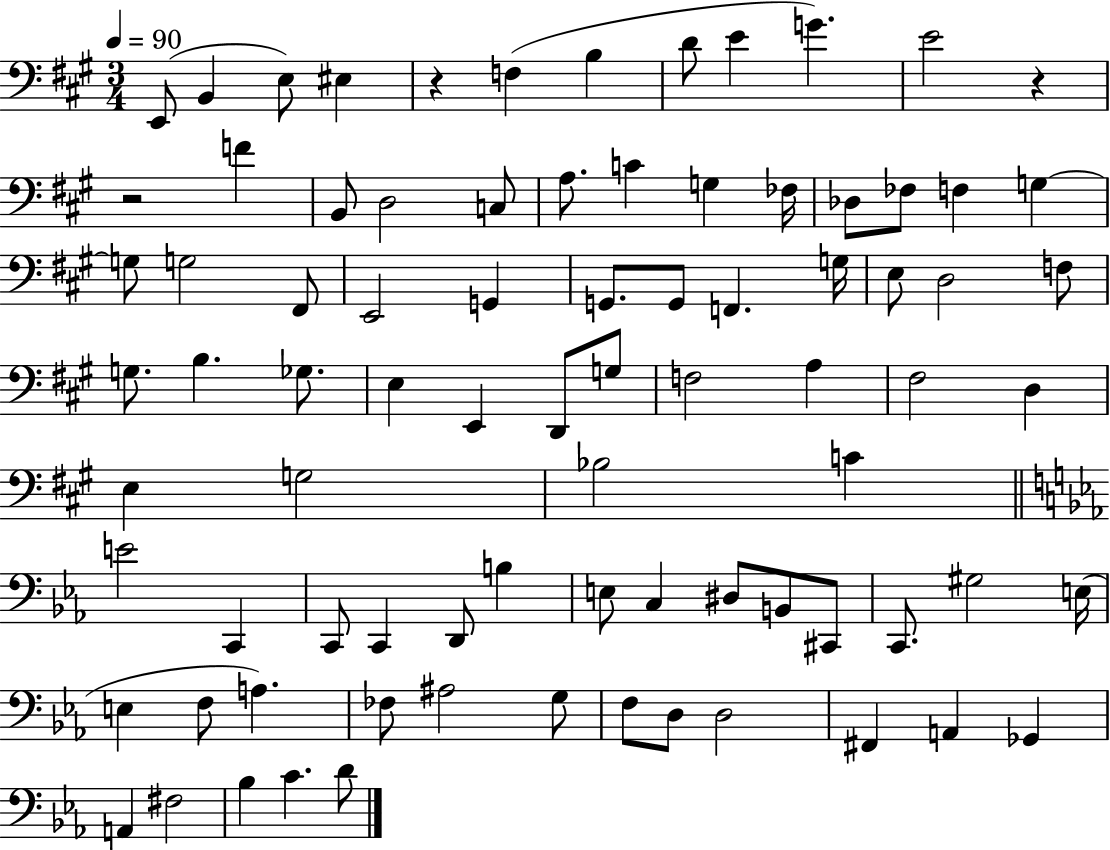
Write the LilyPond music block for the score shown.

{
  \clef bass
  \numericTimeSignature
  \time 3/4
  \key a \major
  \tempo 4 = 90
  e,8( b,4 e8) eis4 | r4 f4( b4 | d'8 e'4 g'4.) | e'2 r4 | \break r2 f'4 | b,8 d2 c8 | a8. c'4 g4 fes16 | des8 fes8 f4 g4~ | \break g8 g2 fis,8 | e,2 g,4 | g,8. g,8 f,4. g16 | e8 d2 f8 | \break g8. b4. ges8. | e4 e,4 d,8 g8 | f2 a4 | fis2 d4 | \break e4 g2 | bes2 c'4 | \bar "||" \break \key ees \major e'2 c,4 | c,8 c,4 d,8 b4 | e8 c4 dis8 b,8 cis,8 | c,8. gis2 e16( | \break e4 f8 a4.) | fes8 ais2 g8 | f8 d8 d2 | fis,4 a,4 ges,4 | \break a,4 fis2 | bes4 c'4. d'8 | \bar "|."
}